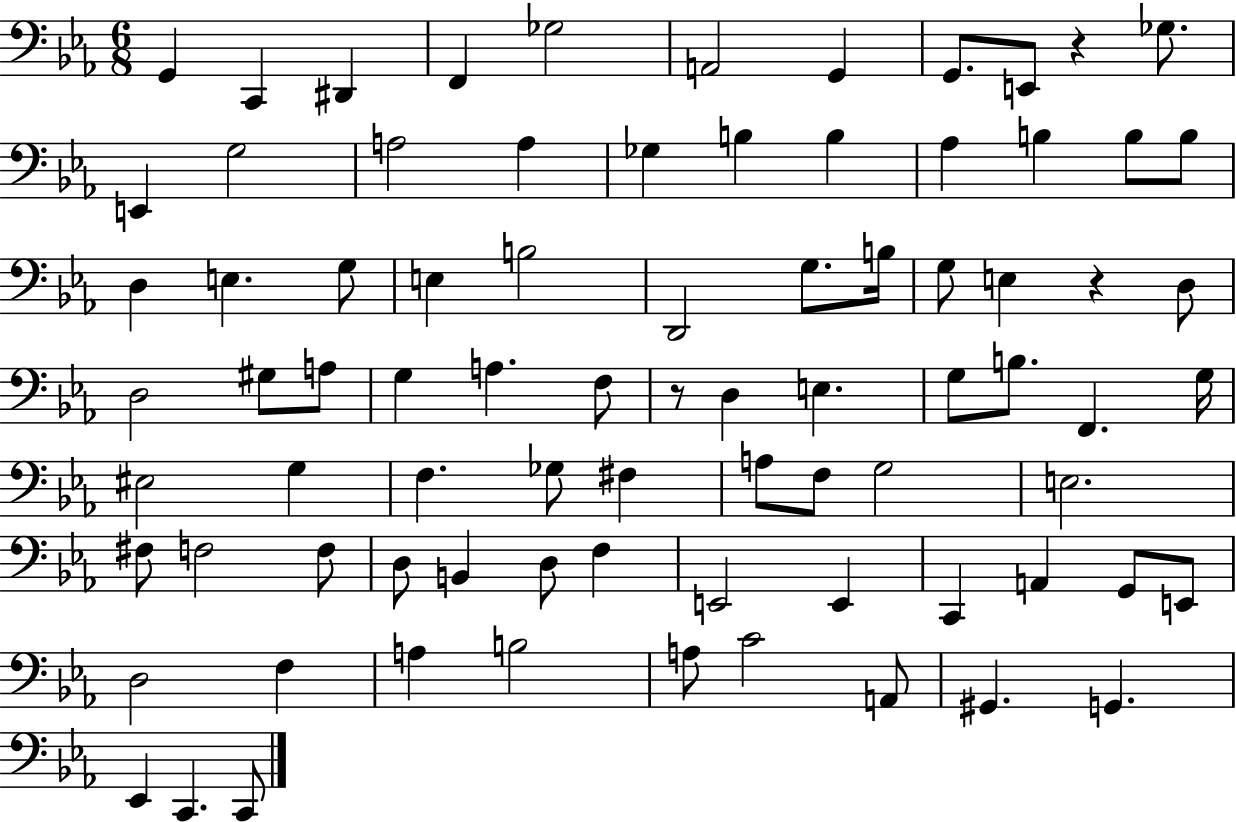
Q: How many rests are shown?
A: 3